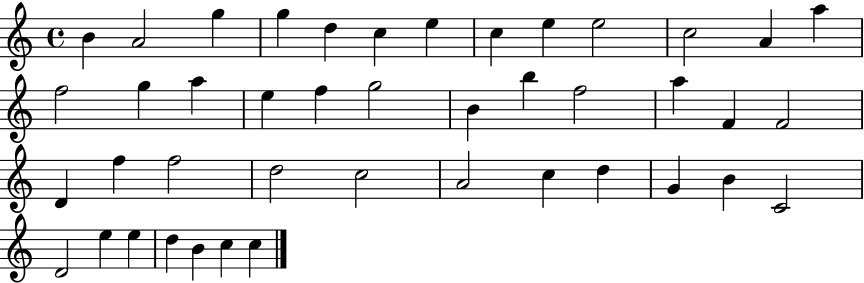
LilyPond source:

{
  \clef treble
  \time 4/4
  \defaultTimeSignature
  \key c \major
  b'4 a'2 g''4 | g''4 d''4 c''4 e''4 | c''4 e''4 e''2 | c''2 a'4 a''4 | \break f''2 g''4 a''4 | e''4 f''4 g''2 | b'4 b''4 f''2 | a''4 f'4 f'2 | \break d'4 f''4 f''2 | d''2 c''2 | a'2 c''4 d''4 | g'4 b'4 c'2 | \break d'2 e''4 e''4 | d''4 b'4 c''4 c''4 | \bar "|."
}